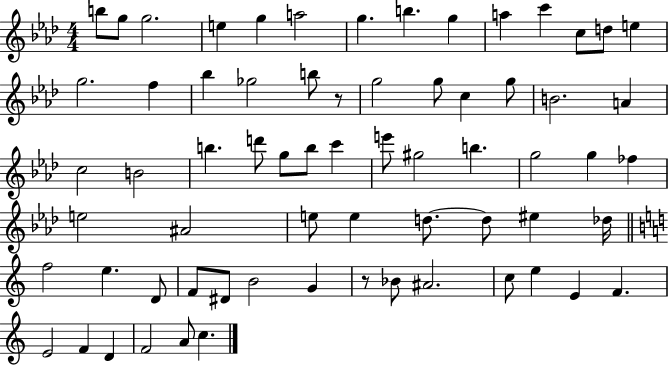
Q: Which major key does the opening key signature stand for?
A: Ab major